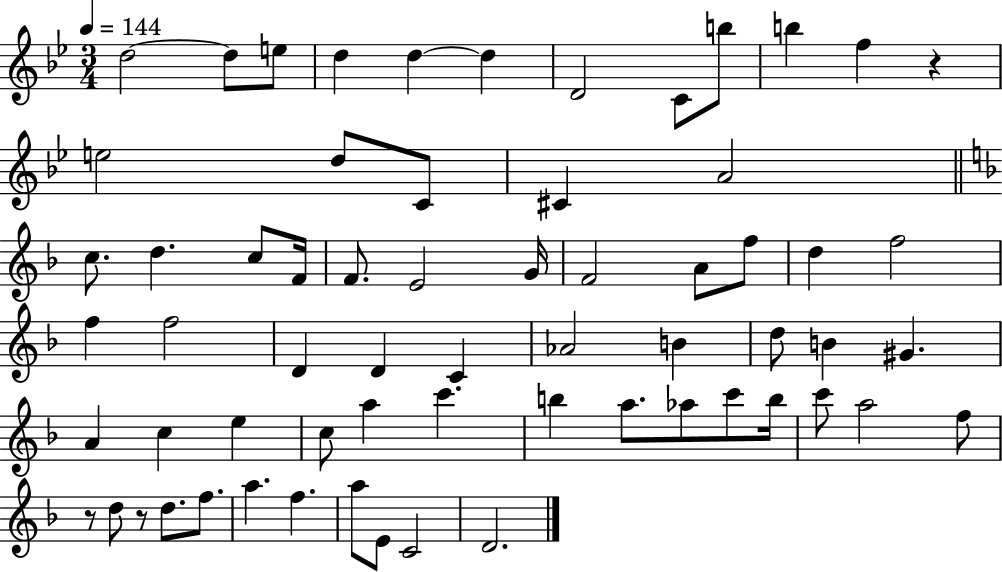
{
  \clef treble
  \numericTimeSignature
  \time 3/4
  \key bes \major
  \tempo 4 = 144
  d''2~ d''8 e''8 | d''4 d''4~ d''4 | d'2 c'8 b''8 | b''4 f''4 r4 | \break e''2 d''8 c'8 | cis'4 a'2 | \bar "||" \break \key d \minor c''8. d''4. c''8 f'16 | f'8. e'2 g'16 | f'2 a'8 f''8 | d''4 f''2 | \break f''4 f''2 | d'4 d'4 c'4 | aes'2 b'4 | d''8 b'4 gis'4. | \break a'4 c''4 e''4 | c''8 a''4 c'''4. | b''4 a''8. aes''8 c'''8 b''16 | c'''8 a''2 f''8 | \break r8 d''8 r8 d''8. f''8. | a''4. f''4. | a''8 e'8 c'2 | d'2. | \break \bar "|."
}